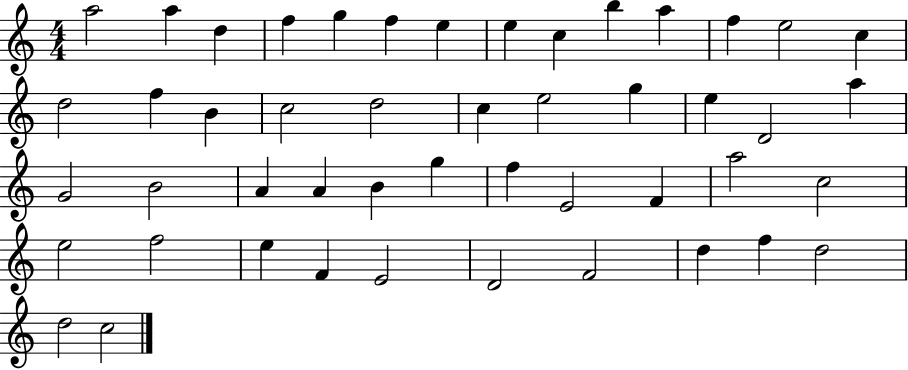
{
  \clef treble
  \numericTimeSignature
  \time 4/4
  \key c \major
  a''2 a''4 d''4 | f''4 g''4 f''4 e''4 | e''4 c''4 b''4 a''4 | f''4 e''2 c''4 | \break d''2 f''4 b'4 | c''2 d''2 | c''4 e''2 g''4 | e''4 d'2 a''4 | \break g'2 b'2 | a'4 a'4 b'4 g''4 | f''4 e'2 f'4 | a''2 c''2 | \break e''2 f''2 | e''4 f'4 e'2 | d'2 f'2 | d''4 f''4 d''2 | \break d''2 c''2 | \bar "|."
}